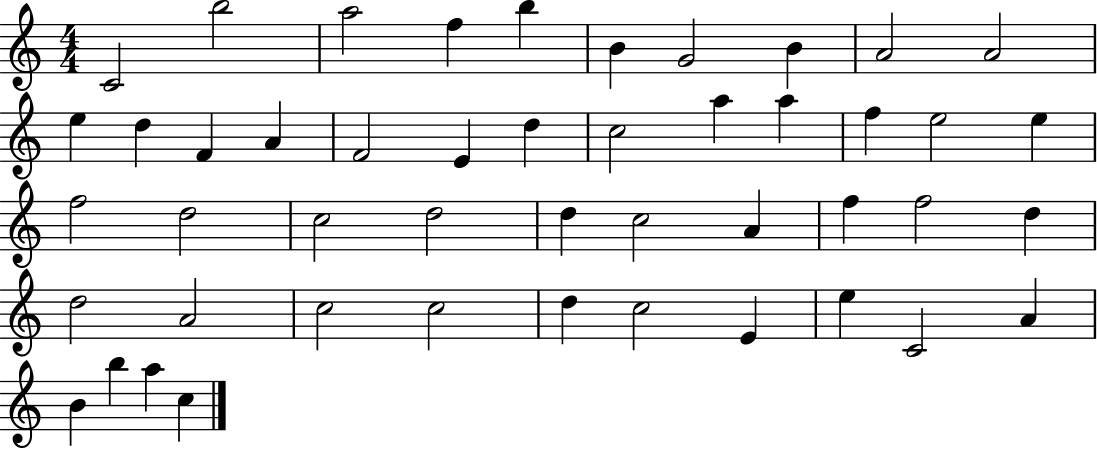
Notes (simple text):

C4/h B5/h A5/h F5/q B5/q B4/q G4/h B4/q A4/h A4/h E5/q D5/q F4/q A4/q F4/h E4/q D5/q C5/h A5/q A5/q F5/q E5/h E5/q F5/h D5/h C5/h D5/h D5/q C5/h A4/q F5/q F5/h D5/q D5/h A4/h C5/h C5/h D5/q C5/h E4/q E5/q C4/h A4/q B4/q B5/q A5/q C5/q